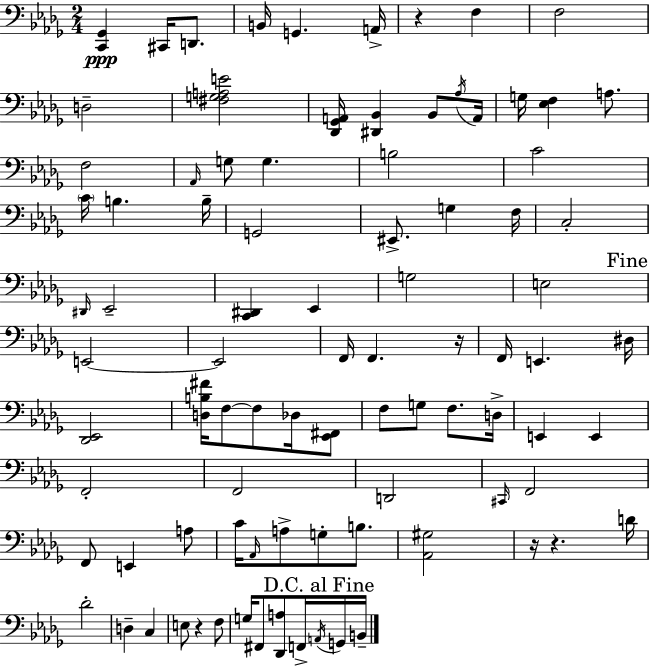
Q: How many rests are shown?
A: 5